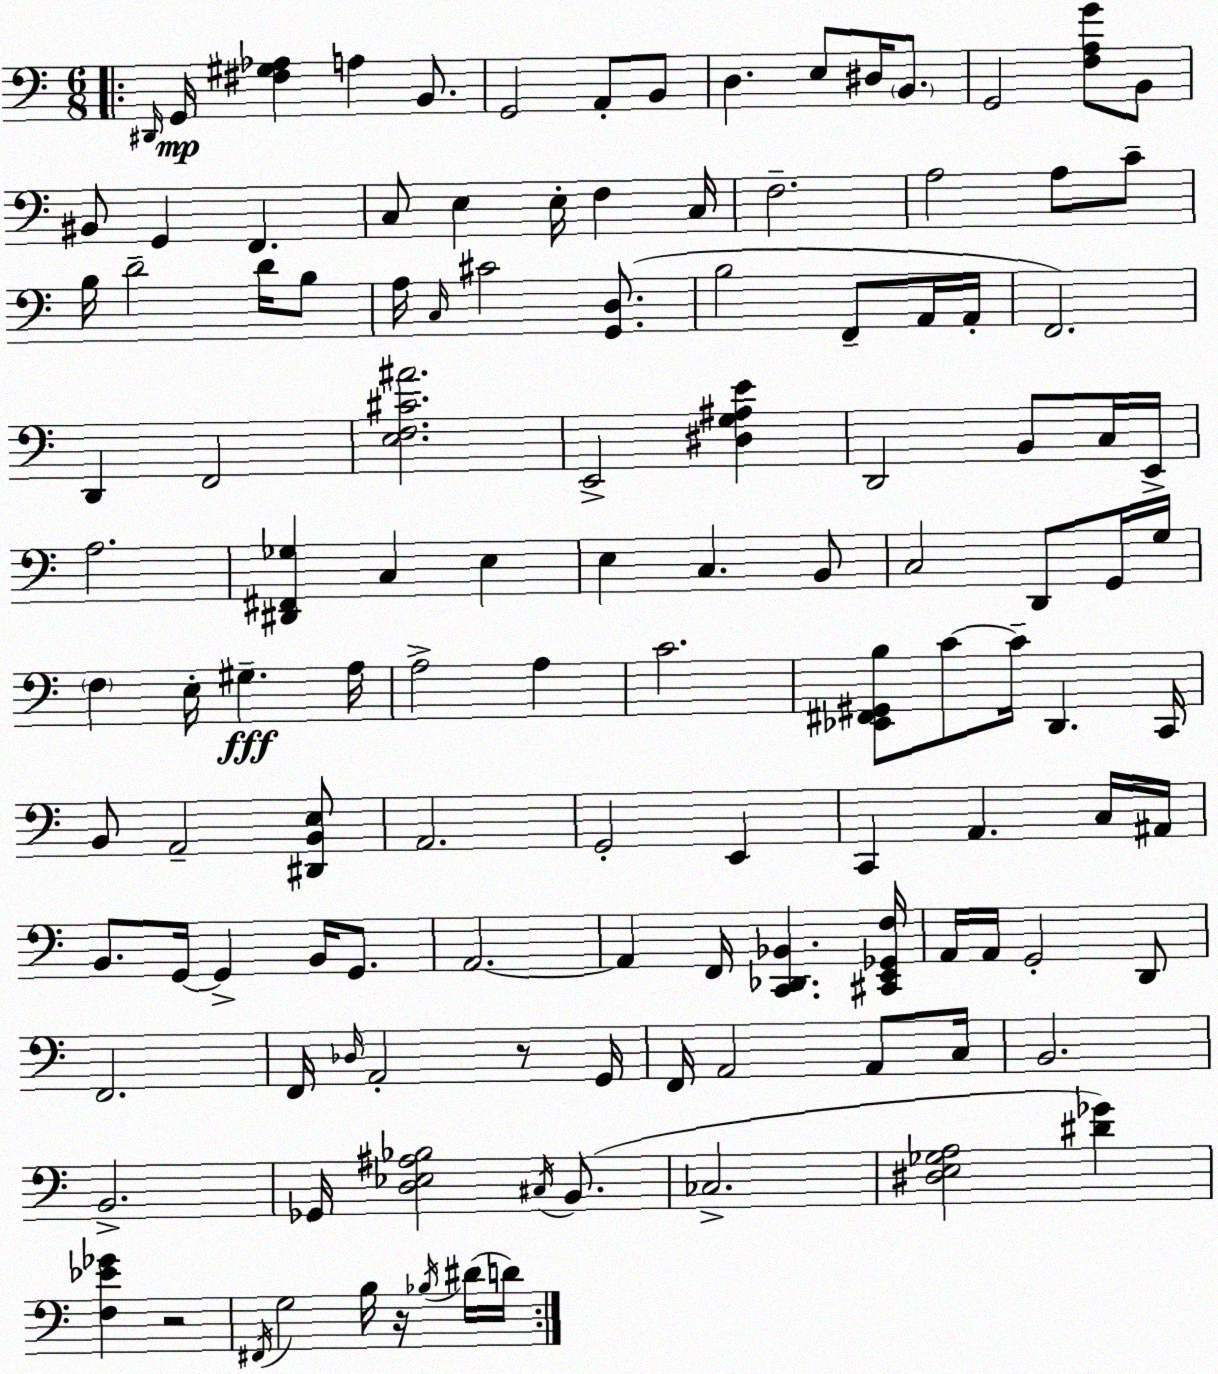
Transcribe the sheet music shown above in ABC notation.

X:1
T:
M:6/8
L:1/8
K:Am clef=bass
|: {^D,,/2} !mp!G,,/2 [^F,^G,_A,]2 =A,2 B,,3/2 | G,,4 .A,, B,, | D,3 E, ^D,/2 B,,3/2 | G,,4 [F,A,G] B,, |
^B,, G,,2 F,,3 | C, E,2 .E,/2 F,2 C,/2 | !tenuto!F,6 | A,4 A, !tenuto!C |
B,/2 !tenuto!D4 D/2 B, | A,/2 {C,/2} ^C4 ([G,,D,]3/2 | B,4 !tenuto!F,, A,,/2 .A,,/2 | F,,6) |
D,,2 F,,4 | [E,F,^C^A]6 | !accent!E,,4 [^D,G,^A,E]2 | D,,4 B,, C,/2 !accent!E,,/2 |
A,6 | [^D,,^F,,_G,]2 C,2 E,2 | E,2 C,3 B,, | C,4 D,, G,,/2 G,/2 |
F,2 .E,/2 !fff!!tenuto!^G,3 A,/2 | !accent!A,4 A,2 | C6 | [_E,,^F,,^G,,B,] C- !tenuto!C/2 D,,3 C,,/2 |
B,, !tenuto!A,,4 [^D,,B,,E,] | A,,6 | .G,,4 E,,2 | C,,2 A,,3 C,/2 ^A,,/2 |
B,,3/2 G,,/2- !accent!G,,2 B,,/2 G,,3/2 | A,,6- | A,,2 F,,/2 [C,,_D,,_B,,]3 [^C,,E,,_G,,F,]/2 | A,,/2 A,,/2 .G,,4 D,, |
F,,6 | F,,/2 {_D,/2} .A,,4 z G,,/2 | F,,/2 A,,4 A,, C,/2 | B,,6 |
!accent!B,,6 | _G,,/2 [D,_E,^A,_B,]4 {/^C,/2} (=B,,3/2 | !accent!_C,6 | [^D,E,_G,A,]4 [^D_G]2) |
[F,_E_G]2 z4 | {/^F,,/2} G,4 B,/2 z/2 {/_B,/2} (^D/2 =D/2) :|